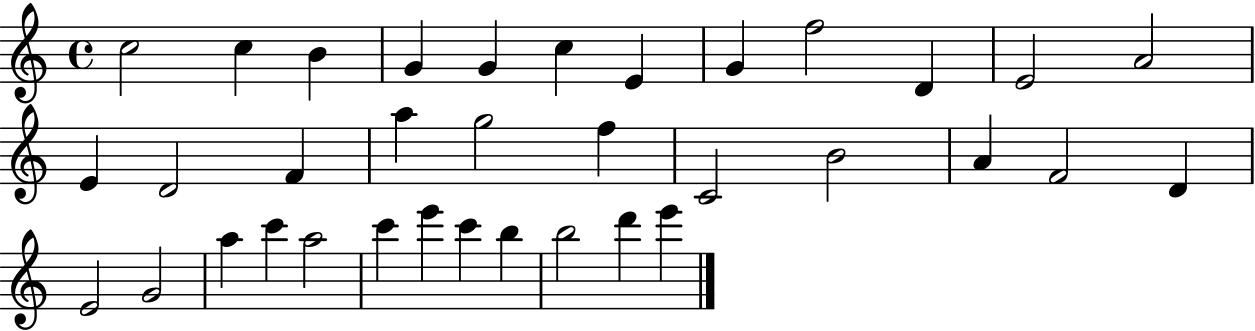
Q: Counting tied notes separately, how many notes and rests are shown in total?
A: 35